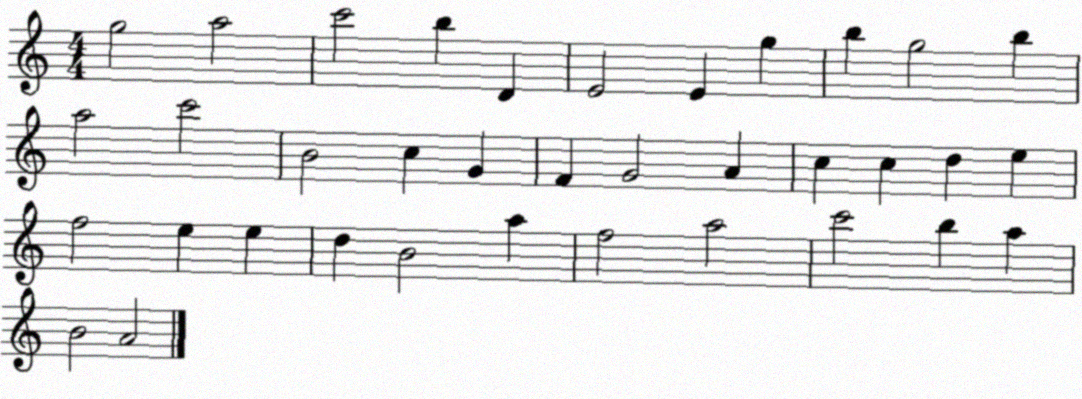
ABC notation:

X:1
T:
M:4/4
L:1/8
K:C
g4 a4 | c'4 b2 D2 | E4 E2 g2 | b2 g4 b2 |
a4 c'4 | B4 c2 G2 | F2 G4 A2 | c2 c2 d2 e2 |
f4 e2 e2 | d2 B4 a2 | f4 a4 | c'4 b2 a2 |
B4 A4 |]